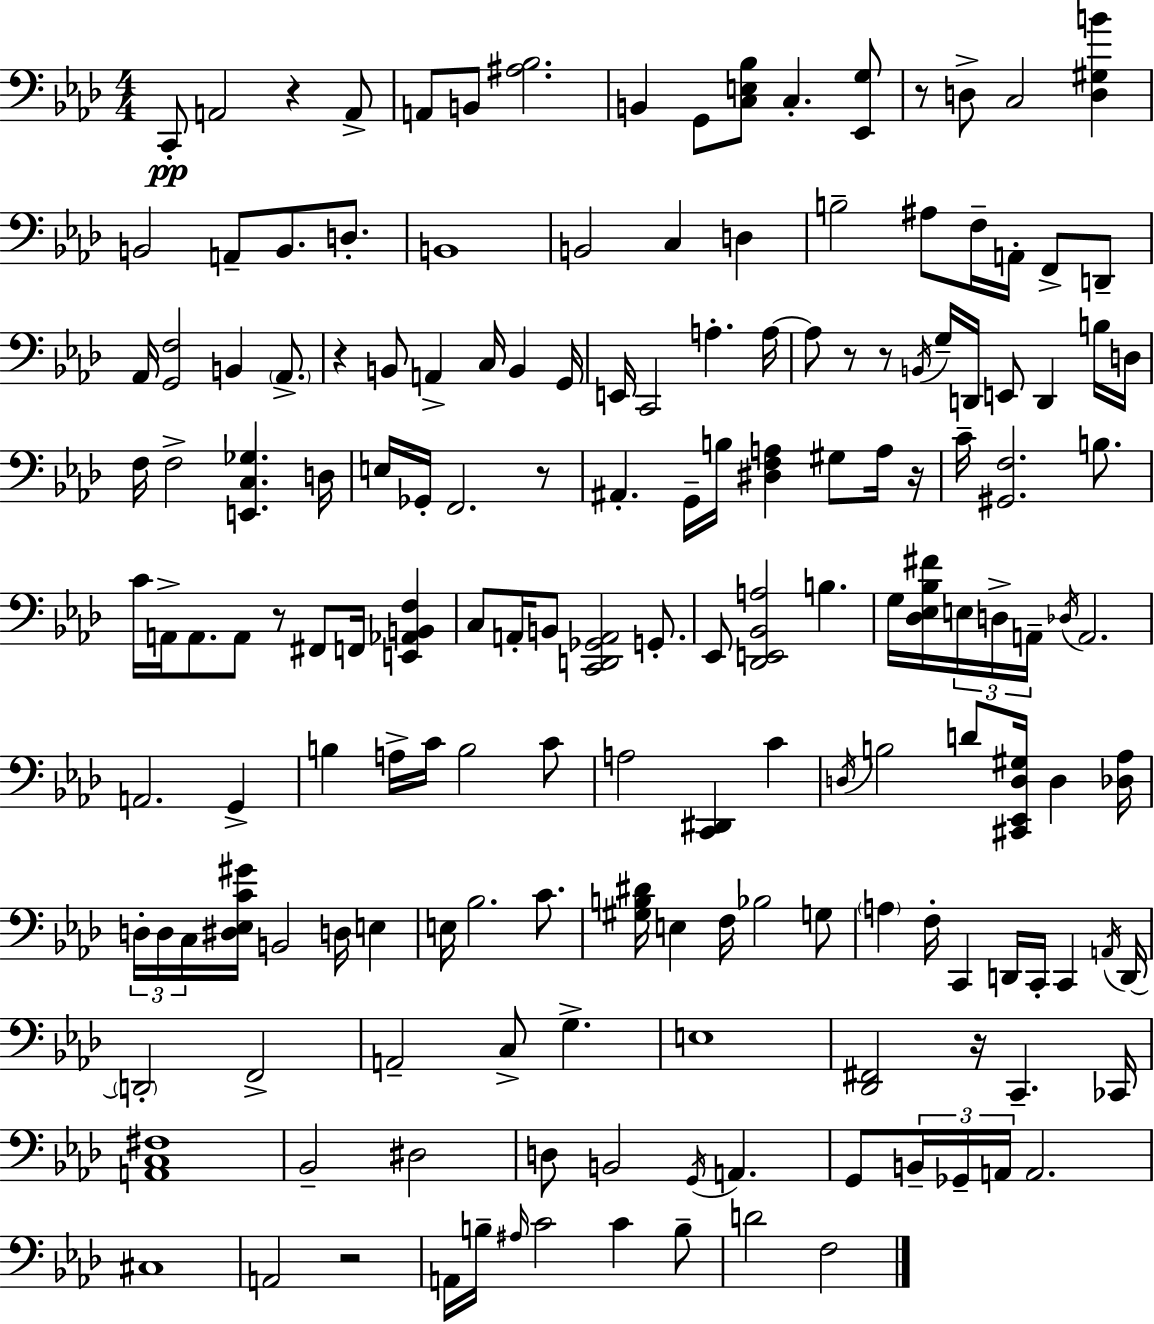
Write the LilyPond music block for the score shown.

{
  \clef bass
  \numericTimeSignature
  \time 4/4
  \key aes \major
  c,8-.\pp a,2 r4 a,8-> | a,8 b,8 <ais bes>2. | b,4 g,8 <c e bes>8 c4.-. <ees, g>8 | r8 d8-> c2 <d gis b'>4 | \break b,2 a,8-- b,8. d8.-. | b,1 | b,2 c4 d4 | b2-- ais8 f16-- a,16-. f,8-> d,8-- | \break aes,16 <g, f>2 b,4 \parenthesize aes,8.-> | r4 b,8 a,4-> c16 b,4 g,16 | e,16 c,2 a4.-. a16~ | a8 r8 r8 \acciaccatura { b,16 } g16-- d,16 e,8 d,4 b16 d16 | \break f16 f2-> <e, c ges>4. d16 | e16 ges,16-. f,2. r8 | ais,4.-. g,16-- b16 <dis f a>4 gis8 a16 r16 | c'16-- <gis, f>2. b8. | \break c'16 a,16-> a,8. a,8 r8 fis,8 f,16 <e, aes, b, f>4 | c8 a,16-. b,8 <c, d, ges, a,>2 g,8.-. | ees,8 <des, e, bes, a>2 b4. | g16 <des ees bes fis'>16 \tuplet 3/2 { e16 d16-> a,16-- } \acciaccatura { des16 } a,2. | \break a,2. g,4-> | b4 a16-> c'16 b2 c'8 | a2 <c, dis,>4 c'4 | \acciaccatura { d16 } b2 d'8 <cis, ees, d gis>16 d4 <des aes>16 | \break \tuplet 3/2 { d16-. d16 c16 } <dis ees c' gis'>16 b,2 d16 e4 | e16 bes2. c'8. | <gis b dis'>16 e4 f16 bes2 g8 | \parenthesize a4 f16-. c,4 d,16 c,16-. c,4 \acciaccatura { a,16 } d,16~ | \break \parenthesize d,2-. f,2-> | a,2-- c8-> g4.-> | e1 | <des, fis,>2 r16 c,4.-- ces,16 | \break <a, c fis>1 | bes,2-- dis2 | d8 b,2 \acciaccatura { g,16 } a,4. | g,8 \tuplet 3/2 { b,16-- ges,16-- a,16 } a,2. | \break cis1 | a,2 r2 | a,16 b16-- \grace { ais16 } c'2 c'4 b8-- | d'2 f2 | \break \bar "|."
}